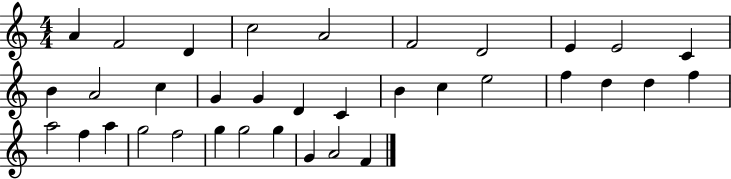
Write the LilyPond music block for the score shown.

{
  \clef treble
  \numericTimeSignature
  \time 4/4
  \key c \major
  a'4 f'2 d'4 | c''2 a'2 | f'2 d'2 | e'4 e'2 c'4 | \break b'4 a'2 c''4 | g'4 g'4 d'4 c'4 | b'4 c''4 e''2 | f''4 d''4 d''4 f''4 | \break a''2 f''4 a''4 | g''2 f''2 | g''4 g''2 g''4 | g'4 a'2 f'4 | \break \bar "|."
}